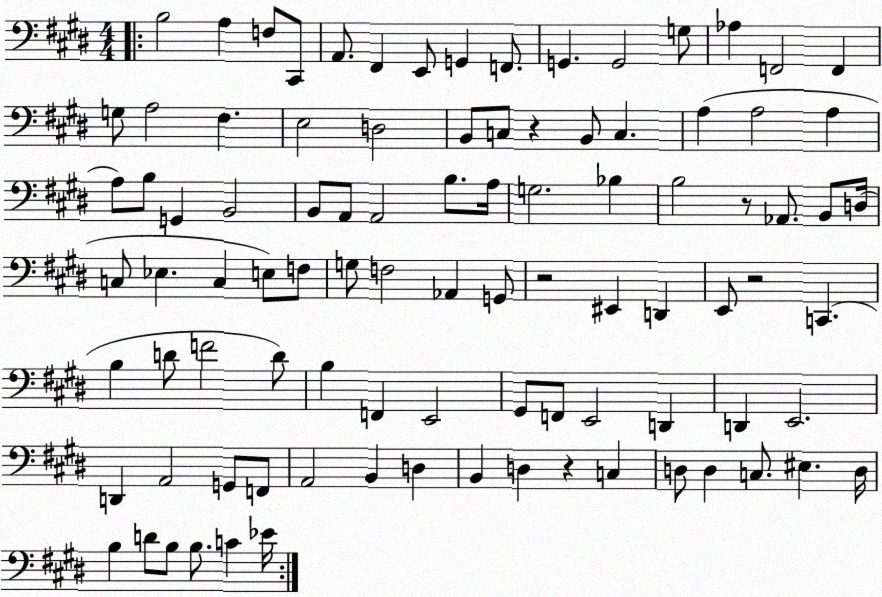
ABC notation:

X:1
T:
M:4/4
L:1/8
K:E clef=bass
|: B,4 A,2 =F, C,, | A,,3/2 F,,2 E,, =G,,2 =F,,3/2 | =G,,3 =G,,4 =G, | _A,2 =F,,4 =F,,2 |
=G, A,4 F,3 | E,4 =D,4 | B,, =C, z2 B,, =C,3 | (A,2 A,4 A,2 |
A,) B, =G,,2 B,,4 | B,, A,, A,,4 B,3/2 A,/2 | =G,6 _B,2 | B,4 z _A,,3/2 B,, (=D,/2 |
=C, _E,3 =C,2 =E,) =F, | =G, =F,4 _A,,2 =G,, | z4 ^E,,2 =D,,2 | E,, z4 (=C,,3 |
B,2 =D =F4 =D) | B,2 =F,,2 E,,4 | G,, =F,, E,,4 =D,,2 | =D,,2 E,,6 |
=D,,2 A,,4 =G,, =F,, | A,,4 B,,2 =D,2 | B,,2 =D,2 z2 =C,2 | =D, =D,2 =C,3/2 ^E,3 =D,/2 |
B,2 =D B, B,3/2 =C2 _E/2 :|